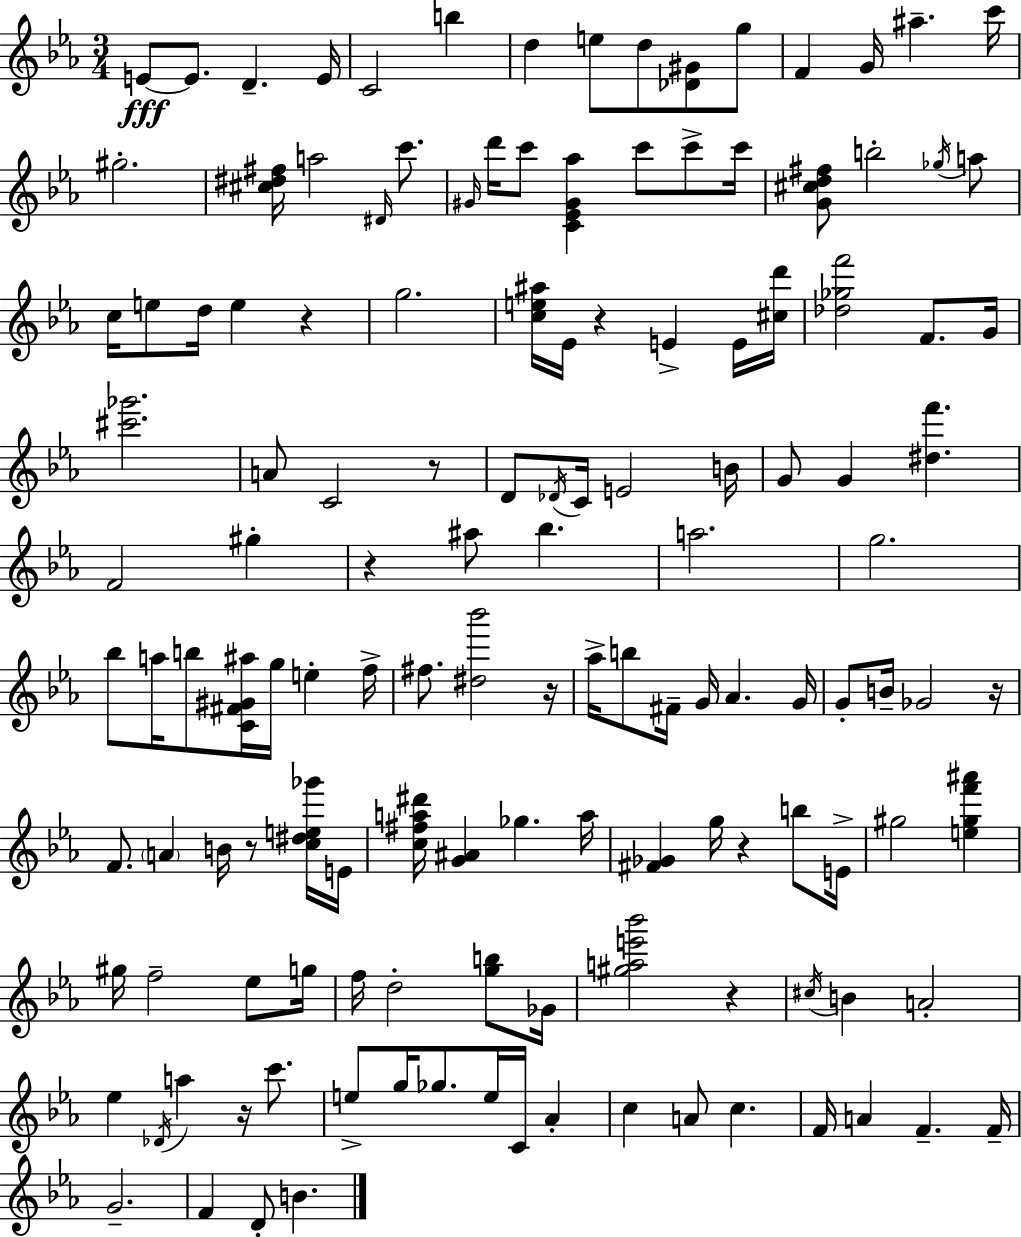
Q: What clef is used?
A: treble